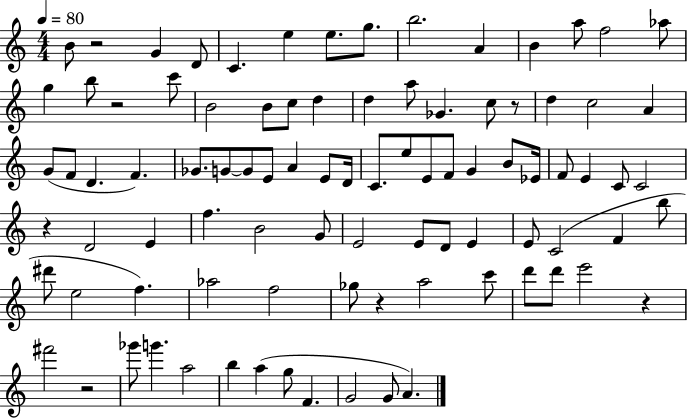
{
  \clef treble
  \numericTimeSignature
  \time 4/4
  \key c \major
  \tempo 4 = 80
  b'8 r2 g'4 d'8 | c'4. e''4 e''8. g''8. | b''2. a'4 | b'4 a''8 f''2 aes''8 | \break g''4 b''8 r2 c'''8 | b'2 b'8 c''8 d''4 | d''4 a''8 ges'4. c''8 r8 | d''4 c''2 a'4 | \break g'8( f'8 d'4. f'4.) | ges'8. g'8~ g'8 e'8 a'4 e'8 d'16 | c'8. e''8 e'8 f'8 g'4 b'8 ees'16 | f'8 e'4 c'8 c'2 | \break r4 d'2 e'4 | f''4. b'2 g'8 | e'2 e'8 d'8 e'4 | e'8 c'2( f'4 b''8 | \break dis'''8 e''2 f''4.) | aes''2 f''2 | ges''8 r4 a''2 c'''8 | d'''8 d'''8 e'''2 r4 | \break fis'''2 r2 | ges'''8 g'''4. a''2 | b''4 a''4( g''8 f'4. | g'2 g'8 a'4.) | \break \bar "|."
}